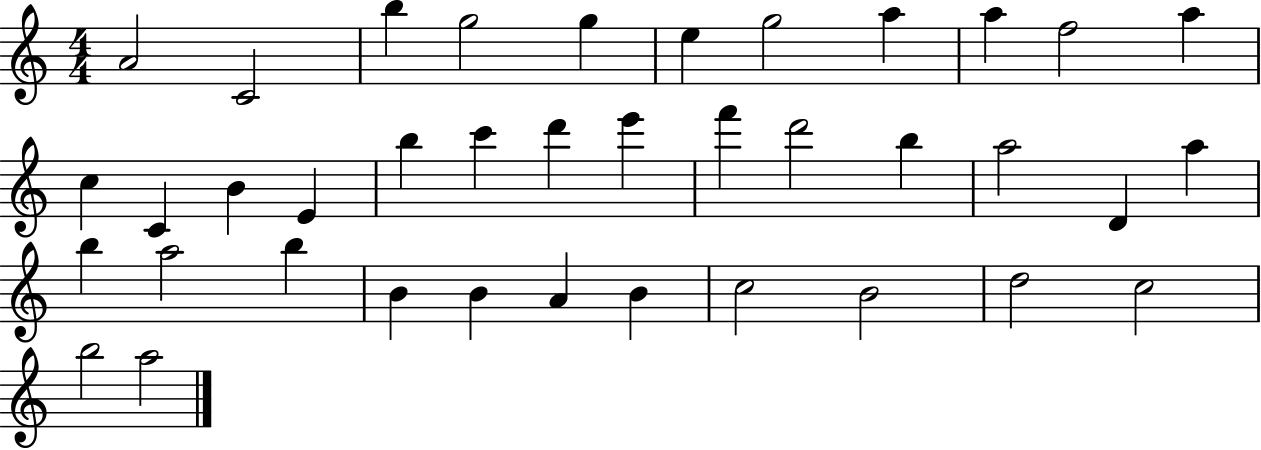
X:1
T:
M:4/4
L:1/8
K:C
A4 C4 | b2 g4 g2 | e2 g4 a2 | a2 f4 a2 |
c2 C2 B2 E2 | b2 c'2 d'2 e'2 | f'2 d'4 b2 | a4 D2 a2 |
b2 a4 b2 | B2 B2 A2 B2 | c4 B4 | d4 c4 |
b4 a4 |]